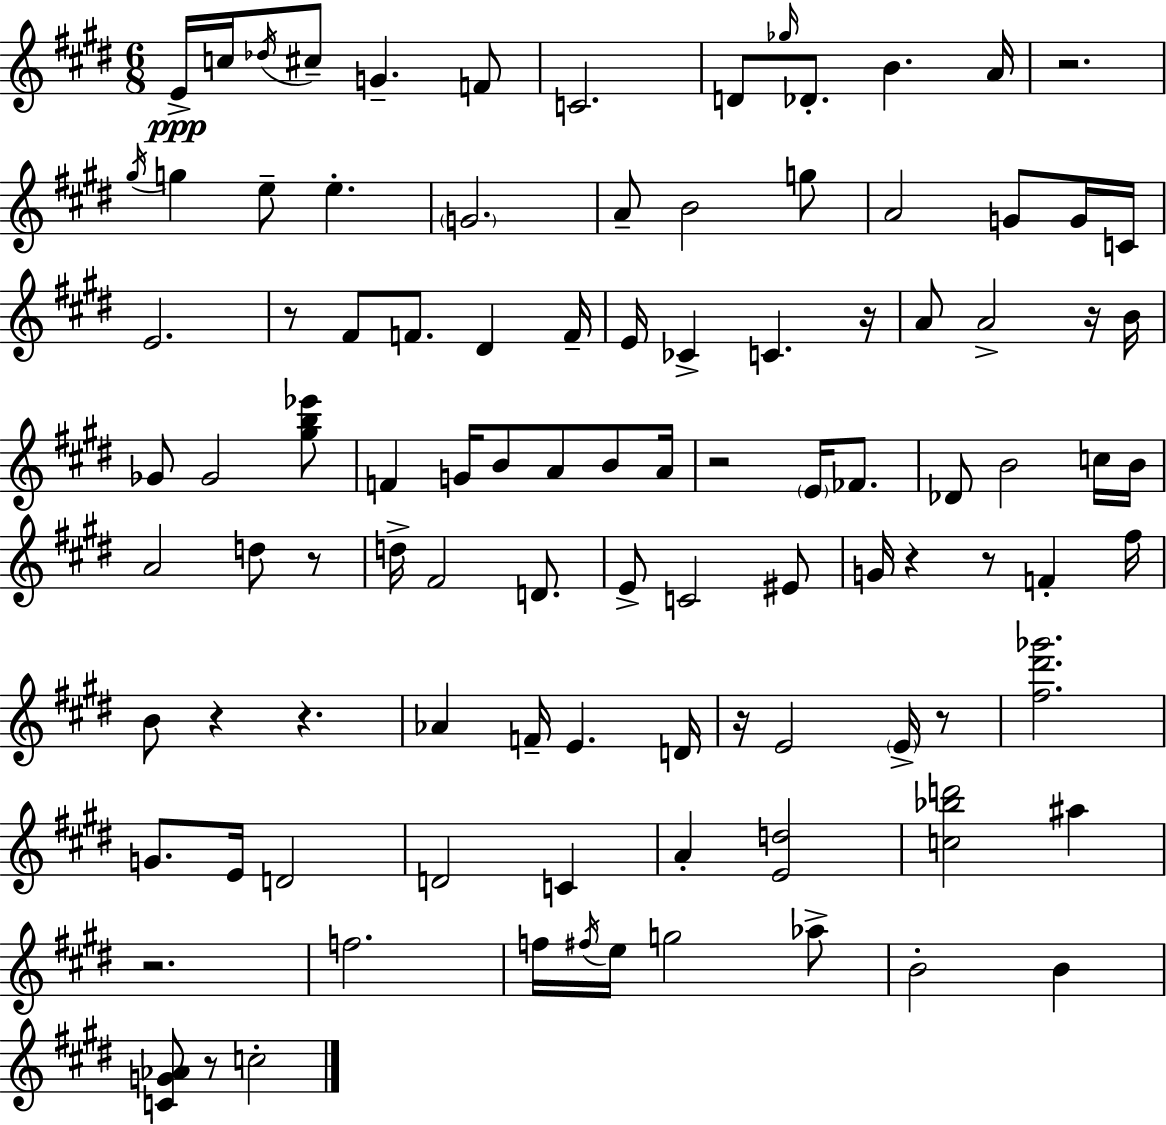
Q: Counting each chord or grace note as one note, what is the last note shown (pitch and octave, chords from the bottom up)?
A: C5